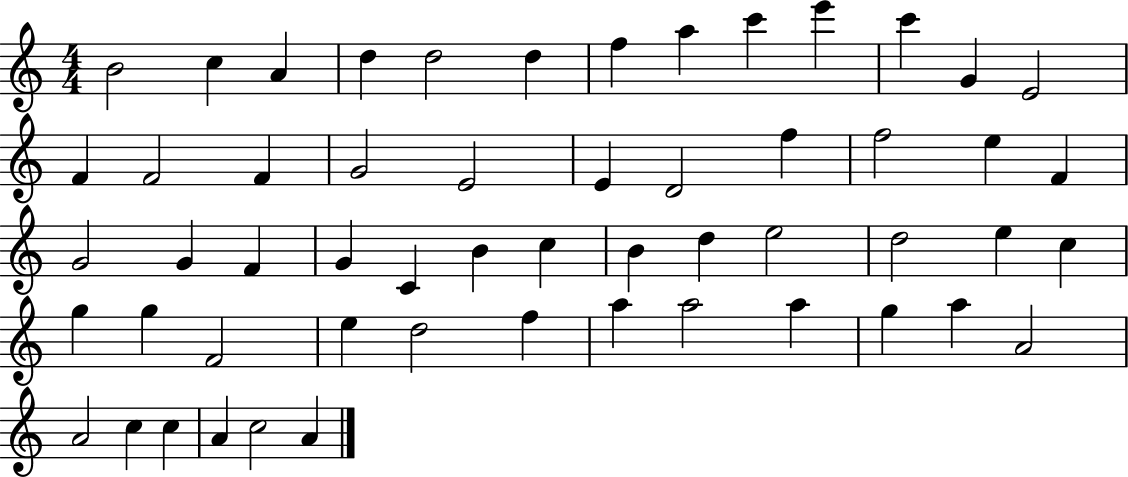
{
  \clef treble
  \numericTimeSignature
  \time 4/4
  \key c \major
  b'2 c''4 a'4 | d''4 d''2 d''4 | f''4 a''4 c'''4 e'''4 | c'''4 g'4 e'2 | \break f'4 f'2 f'4 | g'2 e'2 | e'4 d'2 f''4 | f''2 e''4 f'4 | \break g'2 g'4 f'4 | g'4 c'4 b'4 c''4 | b'4 d''4 e''2 | d''2 e''4 c''4 | \break g''4 g''4 f'2 | e''4 d''2 f''4 | a''4 a''2 a''4 | g''4 a''4 a'2 | \break a'2 c''4 c''4 | a'4 c''2 a'4 | \bar "|."
}